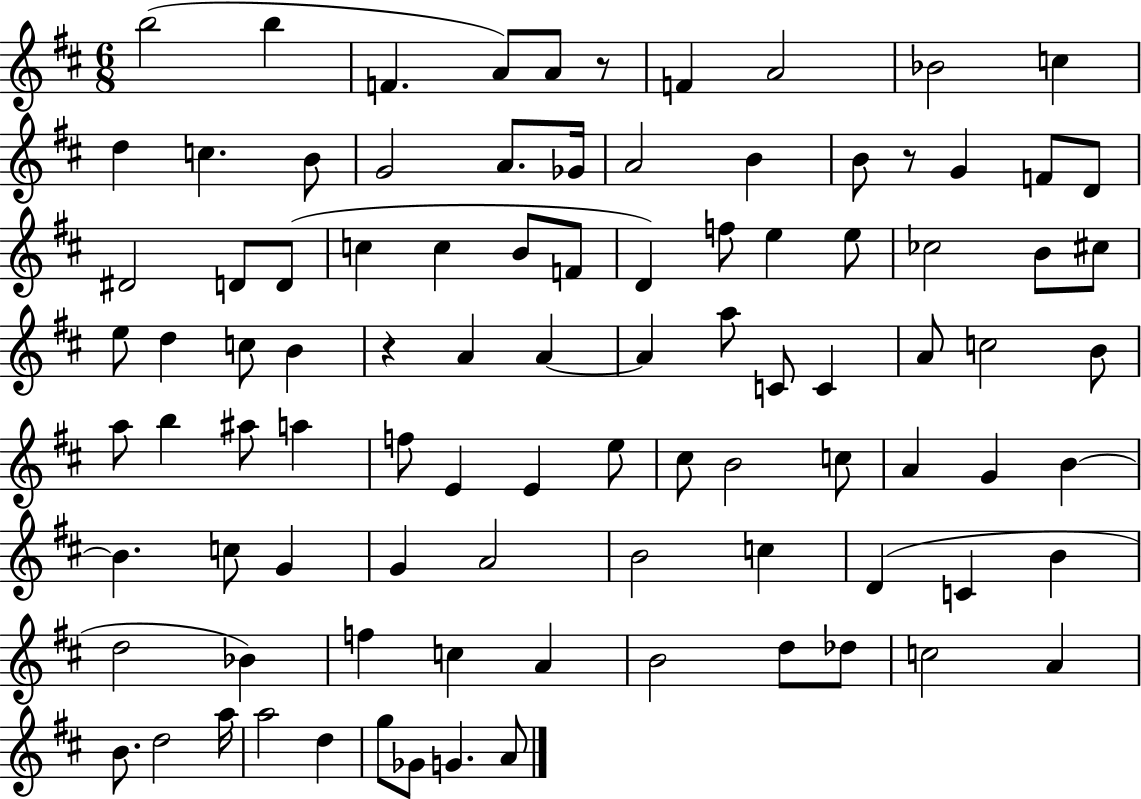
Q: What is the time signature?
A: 6/8